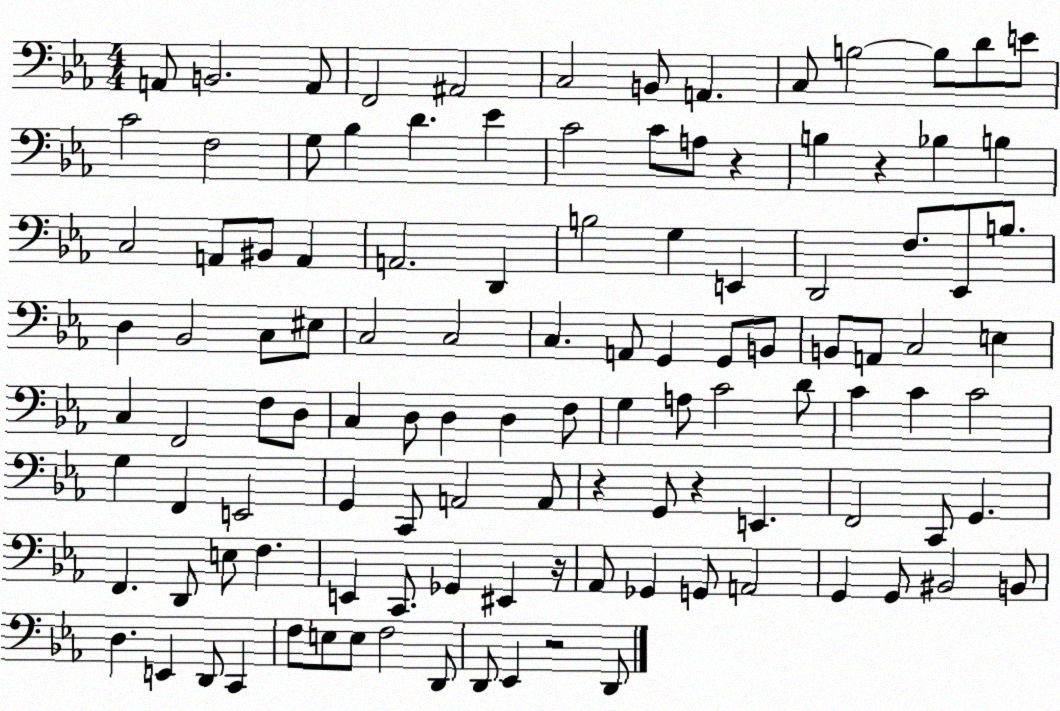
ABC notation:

X:1
T:
M:4/4
L:1/8
K:Eb clef=bass
=A,, =B,,6 =A,, | F,,4 ^A,,4 | C,4 =B,, =A,,3 | C, =B,4- =B, D =E |
C4 F,4 | G, B,2 D3 E2 | C4 C =A, z2 | =B,2 z2 _B,2 =B,2 |
C,4 =A,, ^B,, =A,,2 | =A,,6 D,,2 | =B,4 G,2 =E,,2 | D,,4 F,3/2 E,, =B,3/2 |
D,2 B,,4 C, ^E, | C,4 C,4 | C,3 =A,, G,,2 G,, =B,, | =B,, =A,, C,4 =E,2 |
C,2 F,,4 F, D, | C,2 D, D,2 D,2 F, | G,2 =A, C4 D | C2 C2 C4 |
G,2 F,,2 =E,,4 | G,,2 C,, =A,,4 =A,, | z2 G,, z2 =E,,3 | F,,4 C,, G,,3 |
F,,3 D,, =E, F,3 | =E,,2 C,,3/2 _G,,2 ^E,,2 z/2 | A,, _G,,2 =G,, =A,,4 | G,,2 G,, ^B,,4 =B,, |
D,3 =E,,2 D,, C,,2 | F, =E, =E, F,4 D,, | D,, E,,2 z4 D,, |]